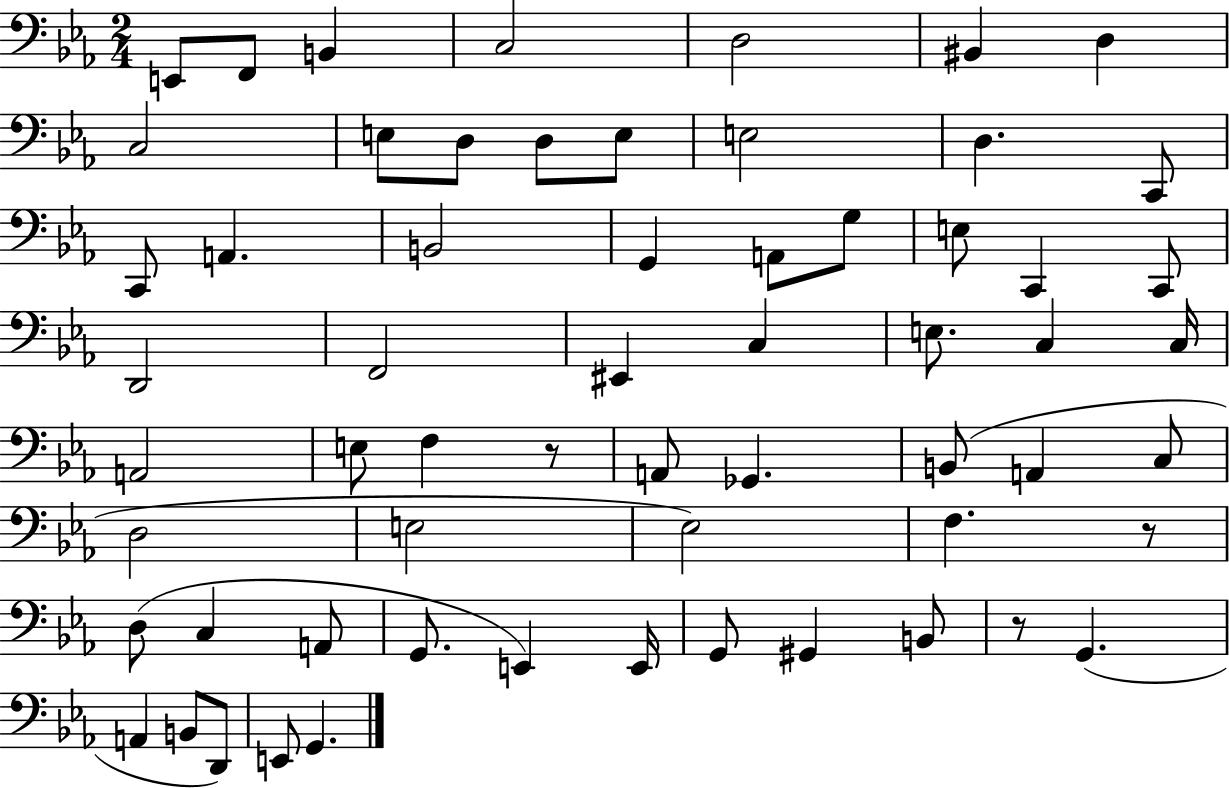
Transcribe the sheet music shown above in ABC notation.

X:1
T:
M:2/4
L:1/8
K:Eb clef=bass
=E,, F,, =B,,2 | C,4 | D,4 | ^B,,2 D,2 |
C,4 | =E, D, D, =E, | =E,4 | D,3 C,, |
C,, =A,,3 | =B,,4 | G,,2 =A,, G, | =E, C,,2 C,, |
D,,4 | F,,4 | ^E,,2 C,2 | =E,3/2 C,2 C,/2 |
=A,,4 | =E, F,2 z | =A,, _G,,3 | (=B,, =A,,2 C, |
D,4 | =E,4 | E,4) | F,3 z |
(D, C,2 =A,, | G,,3/2 =E,,2) =E,,/2 | G,, ^G,,2 =B,, | z (G,,3 |
=A,,2 =B,, D,,) | =E,, G,,3 |]